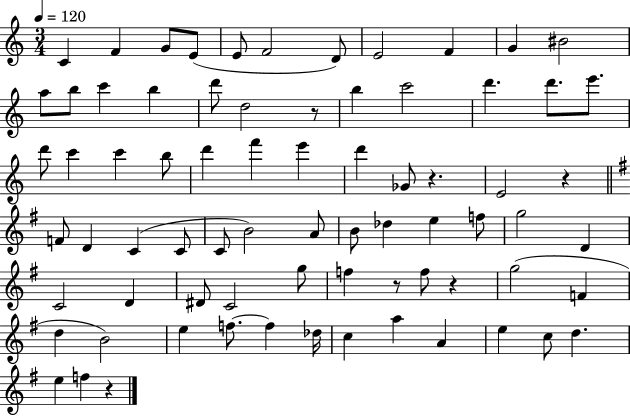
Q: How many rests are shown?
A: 6